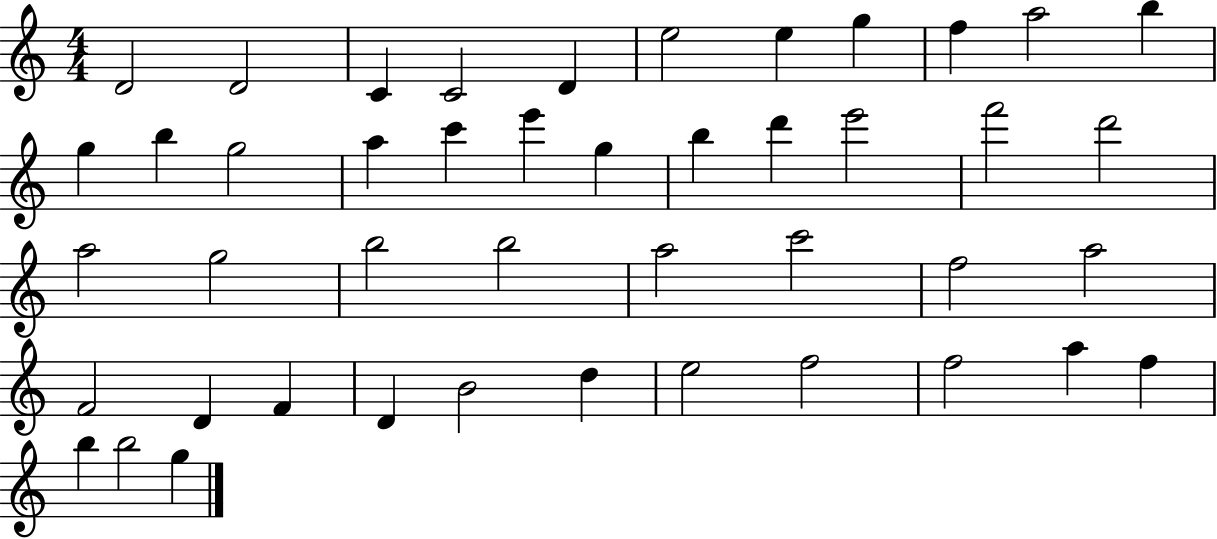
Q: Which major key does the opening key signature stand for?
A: C major